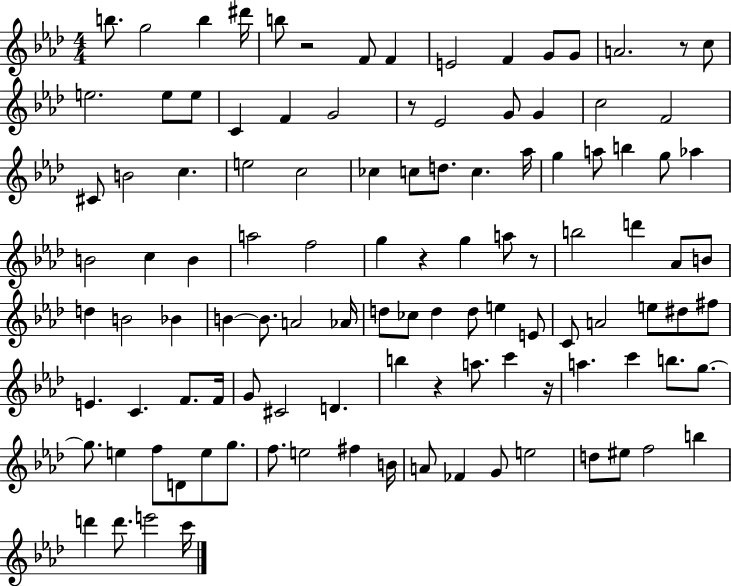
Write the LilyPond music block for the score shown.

{
  \clef treble
  \numericTimeSignature
  \time 4/4
  \key aes \major
  b''8. g''2 b''4 dis'''16 | b''8 r2 f'8 f'4 | e'2 f'4 g'8 g'8 | a'2. r8 c''8 | \break e''2. e''8 e''8 | c'4 f'4 g'2 | r8 ees'2 g'8 g'4 | c''2 f'2 | \break cis'8 b'2 c''4. | e''2 c''2 | ces''4 c''8 d''8. c''4. aes''16 | g''4 a''8 b''4 g''8 aes''4 | \break b'2 c''4 b'4 | a''2 f''2 | g''4 r4 g''4 a''8 r8 | b''2 d'''4 aes'8 b'8 | \break d''4 b'2 bes'4 | b'4~ b'8. a'2 aes'16 | d''8 ces''8 d''4 d''8 e''4 e'8 | c'8 a'2 e''8 dis''8 fis''8 | \break e'4. c'4. f'8. f'16 | g'8 cis'2 d'4. | b''4 r4 a''8. c'''4 r16 | a''4. c'''4 b''8. g''8.~ | \break g''8. e''4 f''8 d'8 e''8 g''8. | f''8. e''2 fis''4 b'16 | a'8 fes'4 g'8 e''2 | d''8 eis''8 f''2 b''4 | \break d'''4 d'''8. e'''2 c'''16 | \bar "|."
}